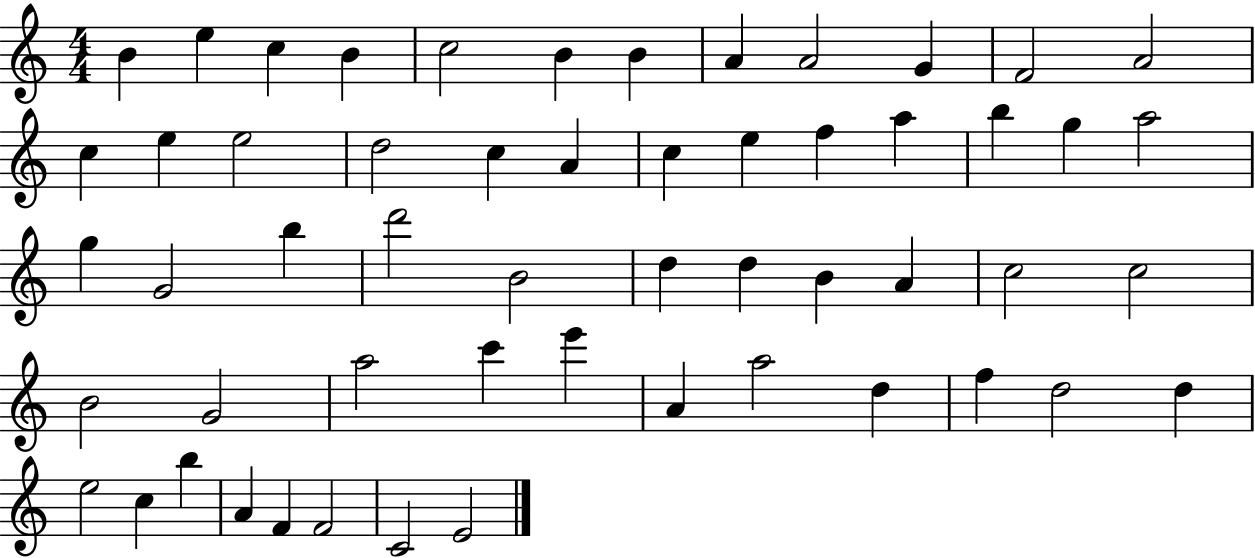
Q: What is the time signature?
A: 4/4